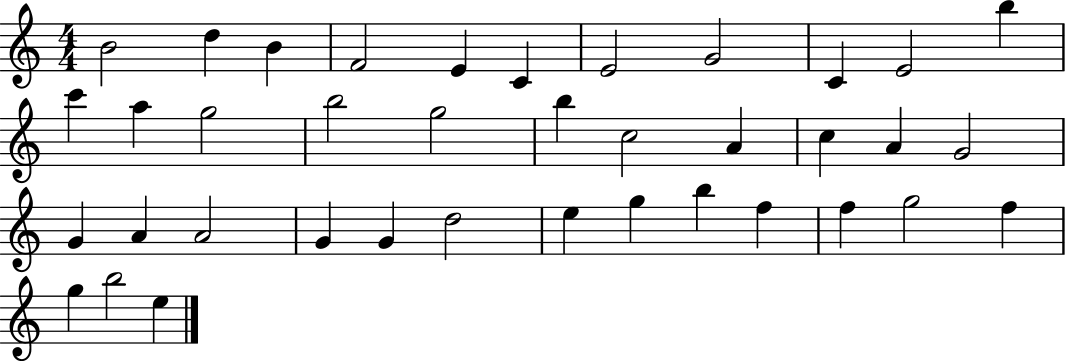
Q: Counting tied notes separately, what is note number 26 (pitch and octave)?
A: G4